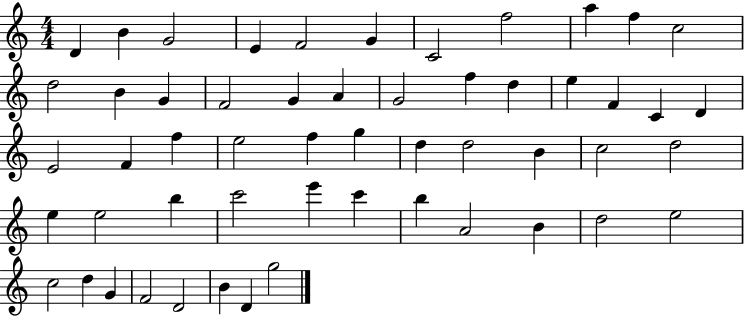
D4/q B4/q G4/h E4/q F4/h G4/q C4/h F5/h A5/q F5/q C5/h D5/h B4/q G4/q F4/h G4/q A4/q G4/h F5/q D5/q E5/q F4/q C4/q D4/q E4/h F4/q F5/q E5/h F5/q G5/q D5/q D5/h B4/q C5/h D5/h E5/q E5/h B5/q C6/h E6/q C6/q B5/q A4/h B4/q D5/h E5/h C5/h D5/q G4/q F4/h D4/h B4/q D4/q G5/h